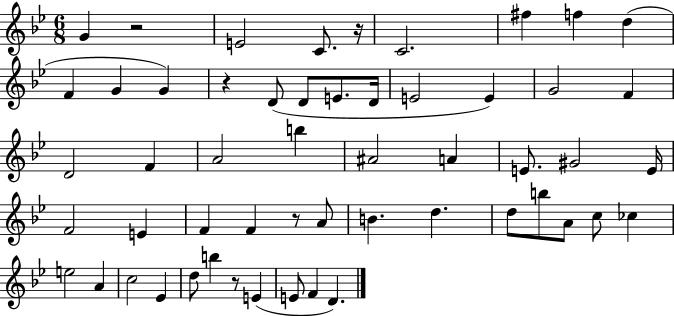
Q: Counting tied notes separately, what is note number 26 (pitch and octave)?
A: G#4